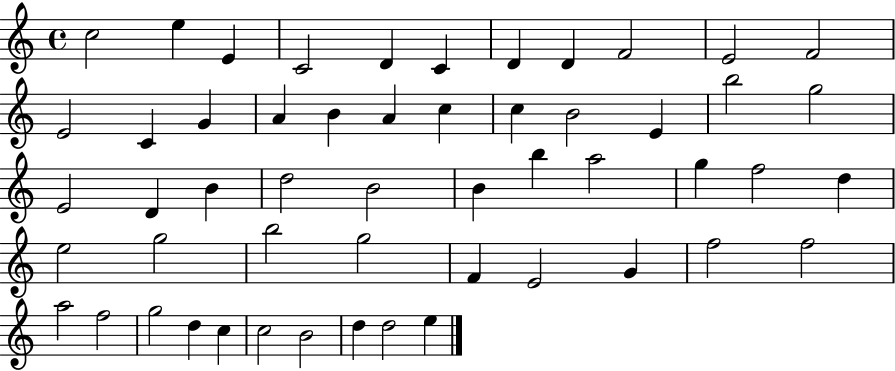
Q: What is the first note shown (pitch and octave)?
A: C5